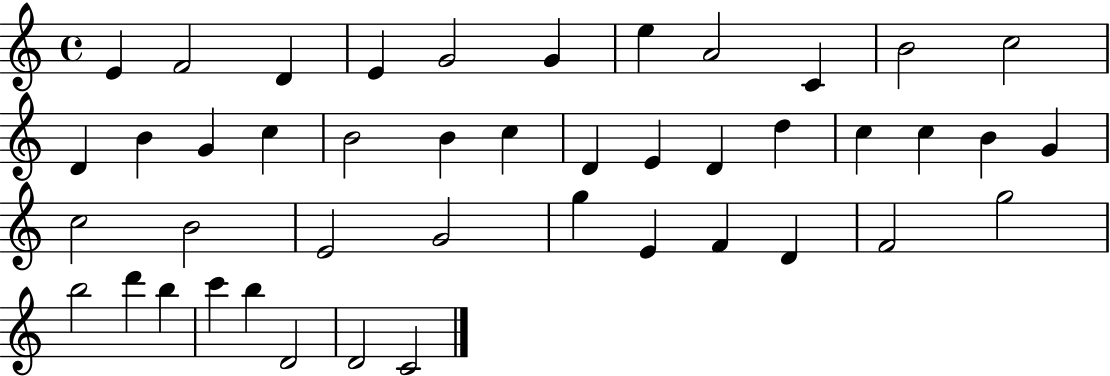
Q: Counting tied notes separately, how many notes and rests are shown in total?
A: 44